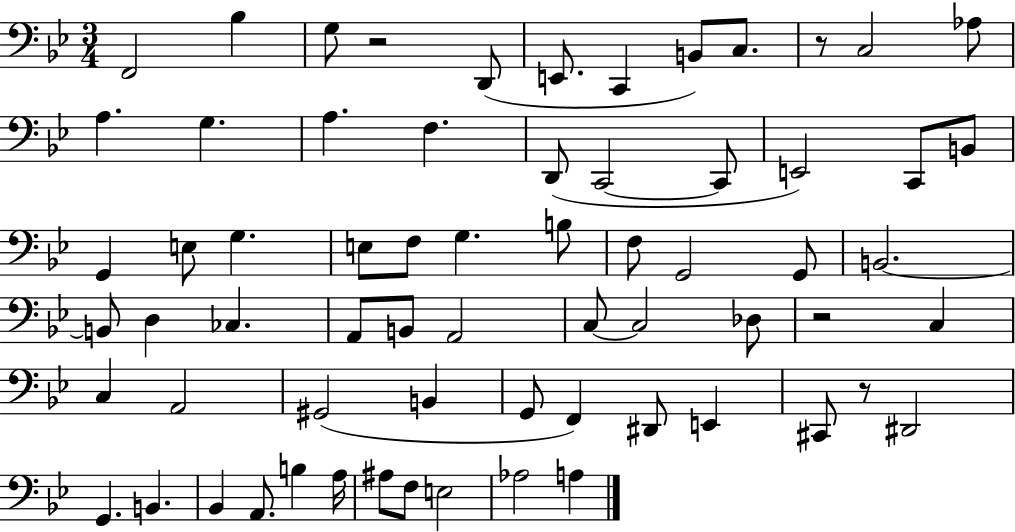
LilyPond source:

{
  \clef bass
  \numericTimeSignature
  \time 3/4
  \key bes \major
  f,2 bes4 | g8 r2 d,8( | e,8. c,4 b,8) c8. | r8 c2 aes8 | \break a4. g4. | a4. f4. | d,8( c,2~ c,8 | e,2) c,8 b,8 | \break g,4 e8 g4. | e8 f8 g4. b8 | f8 g,2 g,8 | b,2.~ | \break b,8 d4 ces4. | a,8 b,8 a,2 | c8~ c2 des8 | r2 c4 | \break c4 a,2 | gis,2( b,4 | g,8 f,4) dis,8 e,4 | cis,8 r8 dis,2 | \break g,4. b,4. | bes,4 a,8. b4 a16 | ais8 f8 e2 | aes2 a4 | \break \bar "|."
}